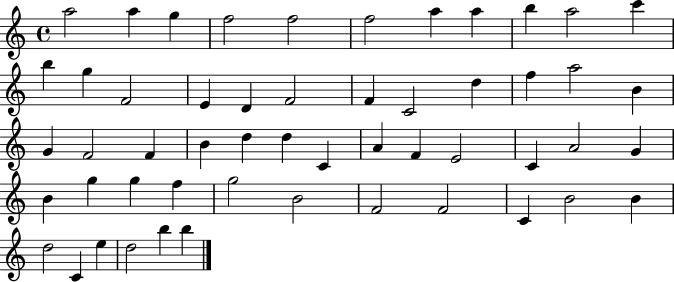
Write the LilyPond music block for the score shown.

{
  \clef treble
  \time 4/4
  \defaultTimeSignature
  \key c \major
  a''2 a''4 g''4 | f''2 f''2 | f''2 a''4 a''4 | b''4 a''2 c'''4 | \break b''4 g''4 f'2 | e'4 d'4 f'2 | f'4 c'2 d''4 | f''4 a''2 b'4 | \break g'4 f'2 f'4 | b'4 d''4 d''4 c'4 | a'4 f'4 e'2 | c'4 a'2 g'4 | \break b'4 g''4 g''4 f''4 | g''2 b'2 | f'2 f'2 | c'4 b'2 b'4 | \break d''2 c'4 e''4 | d''2 b''4 b''4 | \bar "|."
}